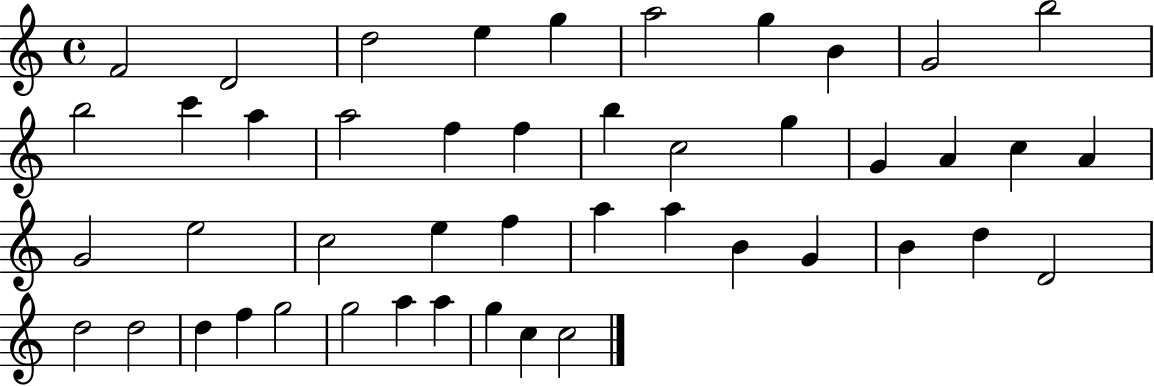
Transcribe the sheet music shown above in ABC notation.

X:1
T:
M:C
L:1/8
K:C
F4 D4 | d4 e2 g2 | a4 g2 B2 | G4 b4 |
b4 c'2 a2 | a4 f2 f2 | b2 c4 g2 | G2 A2 c2 A2 |
G4 e4 | c4 e2 f2 | a2 a2 B2 G2 | B2 d2 D4 |
d4 d4 | d2 f2 g4 | g4 a2 a2 | g2 c2 c4 |]